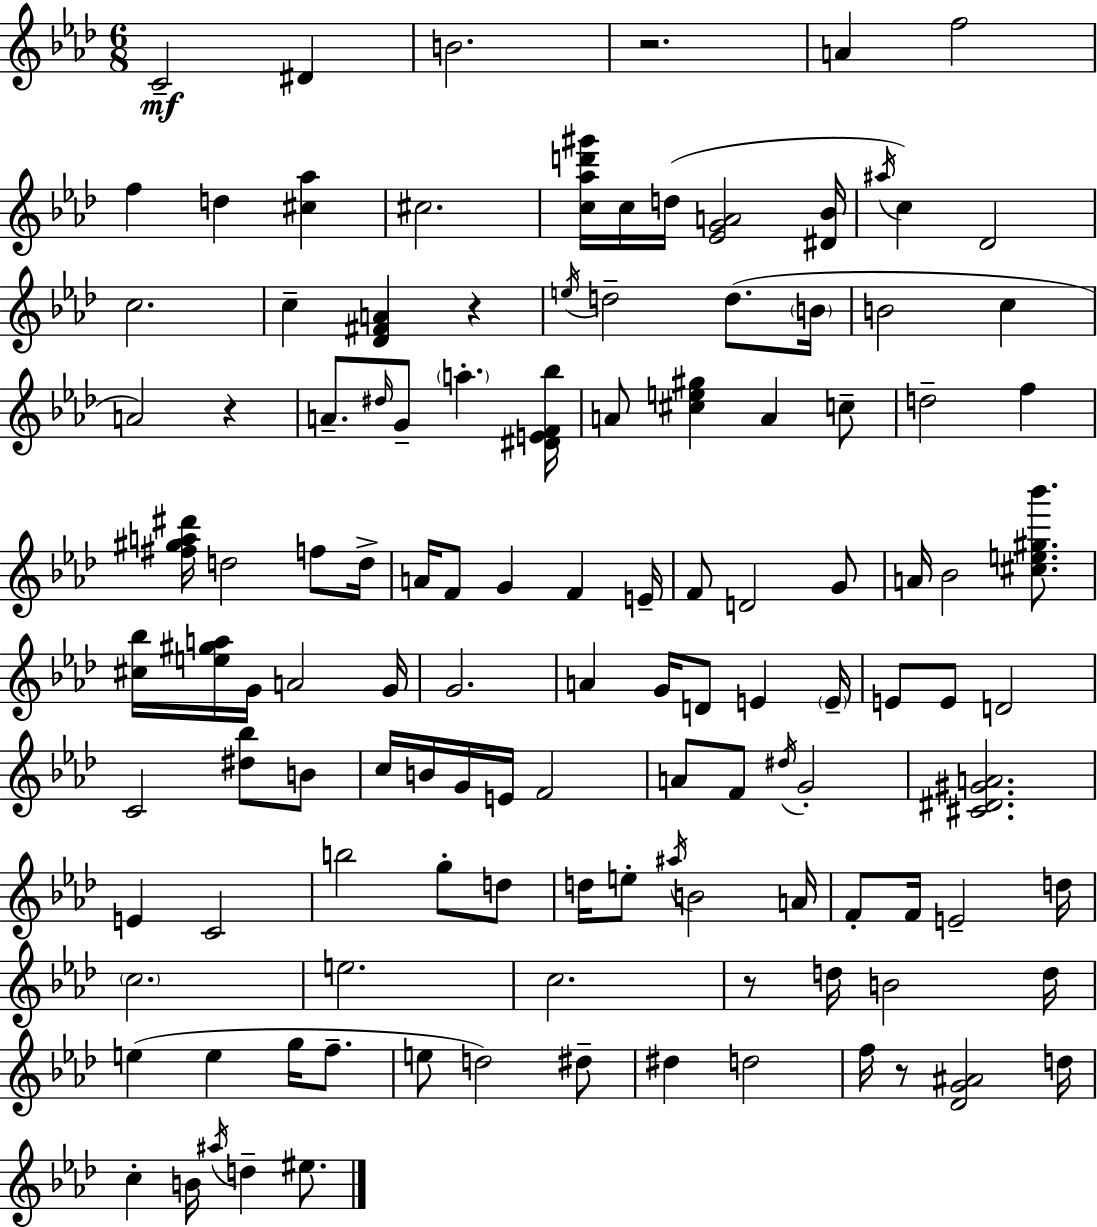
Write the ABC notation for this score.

X:1
T:
M:6/8
L:1/8
K:Ab
!mf!!tenuto!C4 ^D2 | =B6 | z6 | =A2 f4 |
f2 =d2 [^ca]2 | ^c6 | [ca=d'^g']/2 c/2 (=d/2 [E=G=A]4 [^DB]/2 | {/^a/2} c2) D4 |
c6 | !tenuto!c2 [D^F=A]2 z2 | {/=e/2} !tenuto!=d4 (=d3/2 =B/2 | =B4 c2 |
=A4) z2 | !tenuto!=A3/2 {^d/2} !tenuto!G .=a3 [^D=EFb]/2 | =A [^c=e^g]2 =A2 !tenuto!=c | !tenuto!=d4 f2 |
[^f^g=a^d']/2 =d4 =f !accent!=d/2 | =A/2 F G2 F2 !tenuto!=E/2 | F =D4 G | =A/2 B4 [^c=e^gb']3/2 |
[^cb]/2 [=e^g=a]/2 =G/2 =A4 =G/2 | G6 | =A2 G/2 =D =E2 !tenuto!=E/2 | =E =E =D4 |
C4 [^db] =B | c/2 =B/2 G/2 =E/2 F4 | =A F {/^d/2} .G4 | [^C^D^G=A]6 |
=E2 C4 | =b4 .g =d | =d/2 .=e {/^a/2} =B4 =A/2 | .F F/2 !tenuto!=E4 =d/2 |
c6 | =e6 | c6 | z =d/2 =B4 =d/2 |
(=e2 =e2 g/2 !tenuto!f3/2 | =e =d4) !tenuto!^d | ^d2 =d4 | f/2 z [DG^A]4 =d/2 |
.c2 =B/2 {/^a/2} !tenuto!=d2 ^e3/2 |]